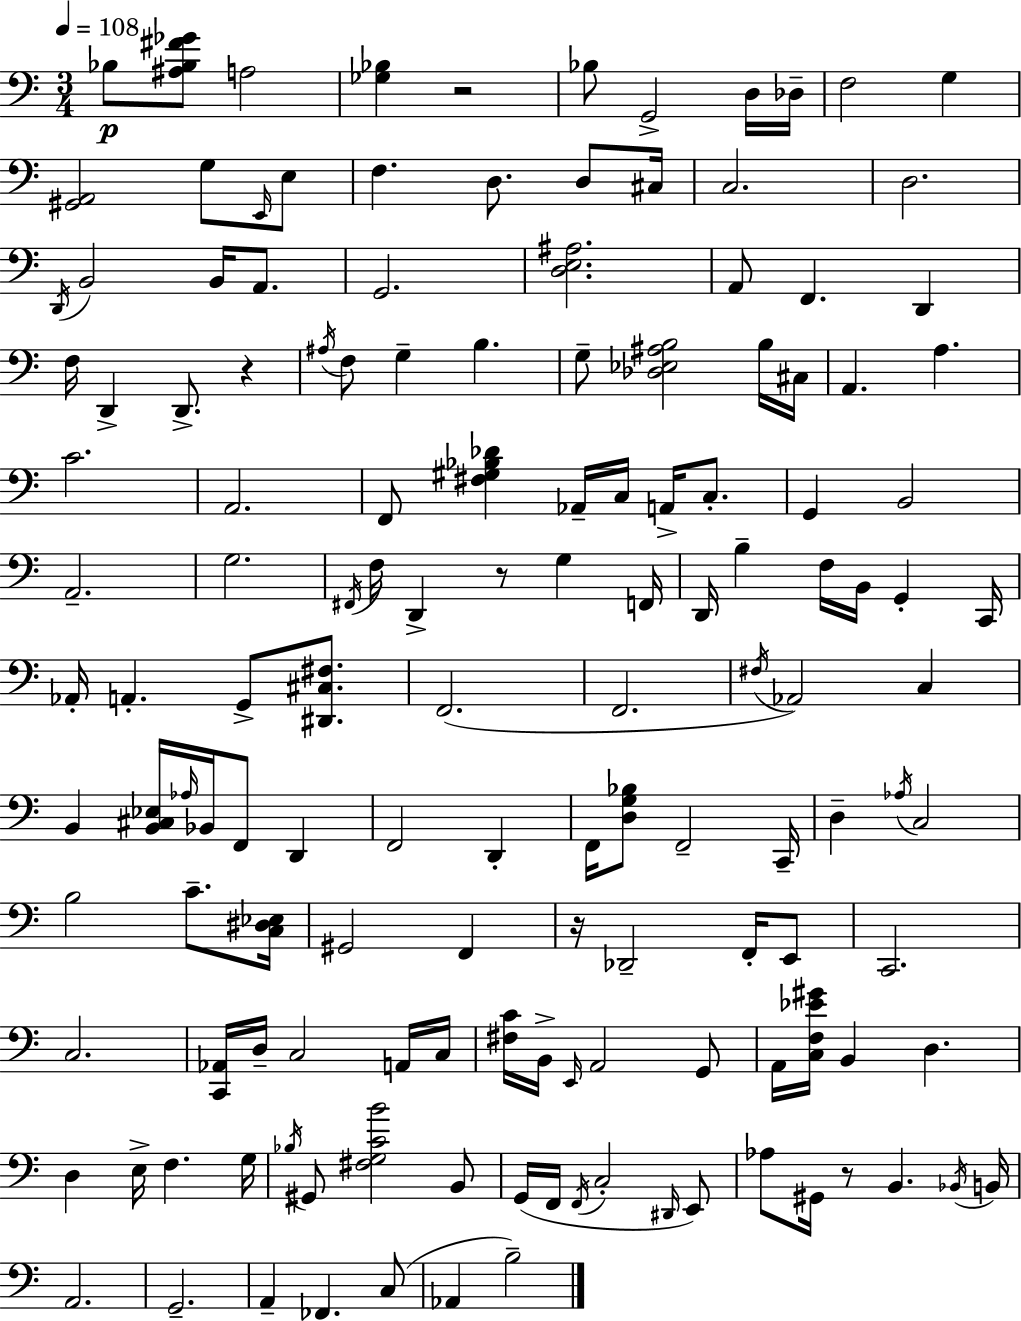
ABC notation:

X:1
T:
M:3/4
L:1/8
Q:1/4=108
K:Am clef=bass
!p!_B, [^A,_B,^F_G] =A,4 | [_G,_B,]2 z4 | _B, !accent!G,,4 D,/2 !tenuto!_D,/2 | F,4 G,2 |
[^G,,A,,]4 =G, {E,,/2} E, | F,3 D,3/2 D, ^C,/2 | C,6 | D,6 |
{/D,,/2} B,,4 B,,/2 A,,3/2 | G,,6 | [D,E,^A,]6 | A,, F,,3 D,,2 |
F,/2 !accent!D,,2 !accent!D,,3/2 z2 | {/^A,/2} F, !tenuto!G,2 B,3 | !tenuto!G, [_D,_E,^A,B,]4 B,/2 ^C,/2 | A,,3 A,3 |
C6 | A,,6 | F,, [^F,^G,_B,_D]2 !tenuto!_A,,/2 C,/2 !accent!=A,,/2 .C,3/2 | G,,2 B,,4 |
!tenuto!A,,6 | G,6 | {/^F,,/2} =F,/2 !accent!D,,2 z G,2 =F,,/2 | D,,/2 !tenuto!B,2 F,/2 B,,/2 .G,,2 C,,/2 |
._A,,/2 .=A,,3 !accent!G,, [^D,,^C,^F,]3/2 | (F,,6 | F,,6 | {/^F,/2} _A,,4) C,2 |
B,,2 [B,,^C,_E,]/2 {_A,/2} _B,,/2 F,, D,,2 | F,,4 .D,,2 | F,,/2 [D,G,_B,] !tenuto!F,,4 !tenuto!C,,/2 | !tenuto!D,2 {/_A,/2} C,4 |
B,4 !tenuto!C3/2 [C,^D,_E,]/2 | ^G,,4 F,,2 | z/2 !tenuto!_D,,4 .F,,/2 E,, | C,,6 |
C,6 | [C,,_A,,]/2 !tenuto!D,/2 C,4 =A,,/2 C,/2 | [^F,C]/2 !accent!B,,/2 {E,,/2} A,,4 G,, | A,,/2 [C,F,_E^G]/2 B,,2 D,3 |
D,2 !accent!E,/2 F,3 G,/2 | {/_B,/2} ^G,, [^F,=G,C=B]4 =B,, | (G,,/2 F,,/2 {/F,,/2} .C,4 {^D,,/2} E,,) | _A, ^G,,/2 z B,,3 {/_B,,/2} =B,,/2 |
A,,6 | !tenuto!G,,6 | !tenuto!A,,2 _F,,3 (C, | _A,,2 !tenuto!B,4) |]